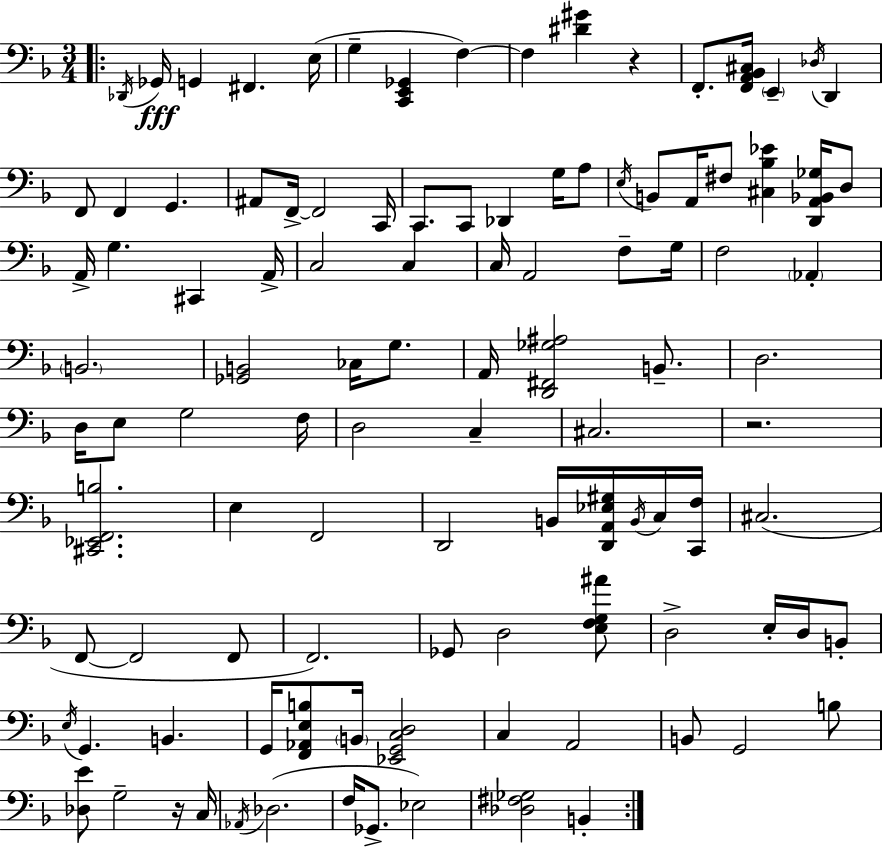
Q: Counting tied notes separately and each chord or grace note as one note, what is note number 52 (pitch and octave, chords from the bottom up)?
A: [D2,F#2,Gb3,A#3]